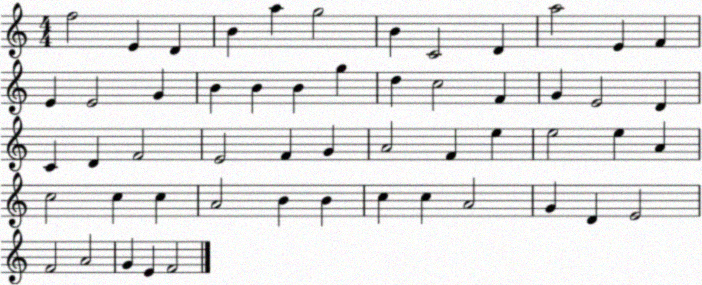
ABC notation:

X:1
T:
M:4/4
L:1/8
K:C
f4 E2 D2 | B2 a2 g4 | B2 C4 D2 | a4 E2 F2 |
E2 E4 G2 | B2 B2 B2 g2 | d2 c4 F2 | G2 E4 D2 |
C2 D2 F4 | E4 F2 G2 | A4 F2 e2 | e4 e2 A2 |
c4 c2 c2 | A4 B2 B2 | c2 c2 A4 | G2 D2 E4 |
F4 A4 | G2 E2 F4 |]